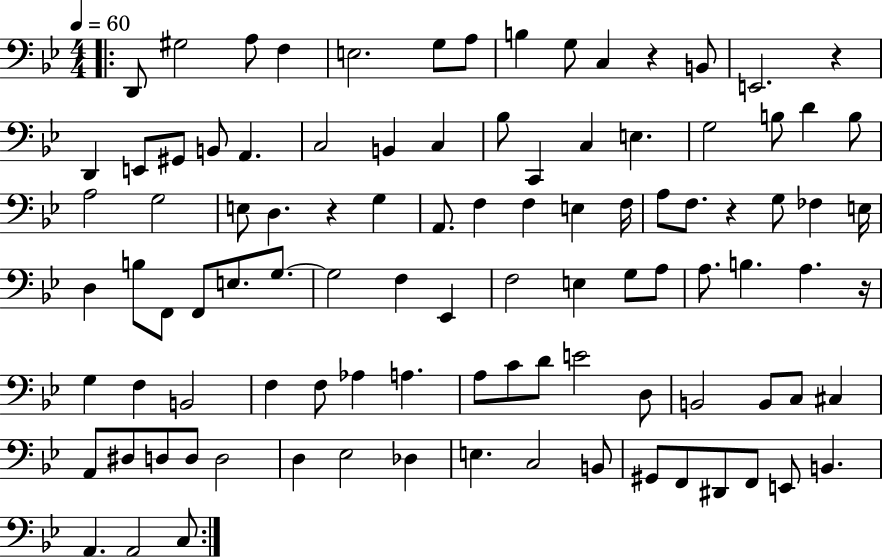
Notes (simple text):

D2/e G#3/h A3/e F3/q E3/h. G3/e A3/e B3/q G3/e C3/q R/q B2/e E2/h. R/q D2/q E2/e G#2/e B2/e A2/q. C3/h B2/q C3/q Bb3/e C2/q C3/q E3/q. G3/h B3/e D4/q B3/e A3/h G3/h E3/e D3/q. R/q G3/q A2/e. F3/q F3/q E3/q F3/s A3/e F3/e. R/q G3/e Fb3/q E3/s D3/q B3/e F2/e F2/e E3/e. G3/e. G3/h F3/q Eb2/q F3/h E3/q G3/e A3/e A3/e. B3/q. A3/q. R/s G3/q F3/q B2/h F3/q F3/e Ab3/q A3/q. A3/e C4/e D4/e E4/h D3/e B2/h B2/e C3/e C#3/q A2/e D#3/e D3/e D3/e D3/h D3/q Eb3/h Db3/q E3/q. C3/h B2/e G#2/e F2/e D#2/e F2/e E2/e B2/q. A2/q. A2/h C3/e